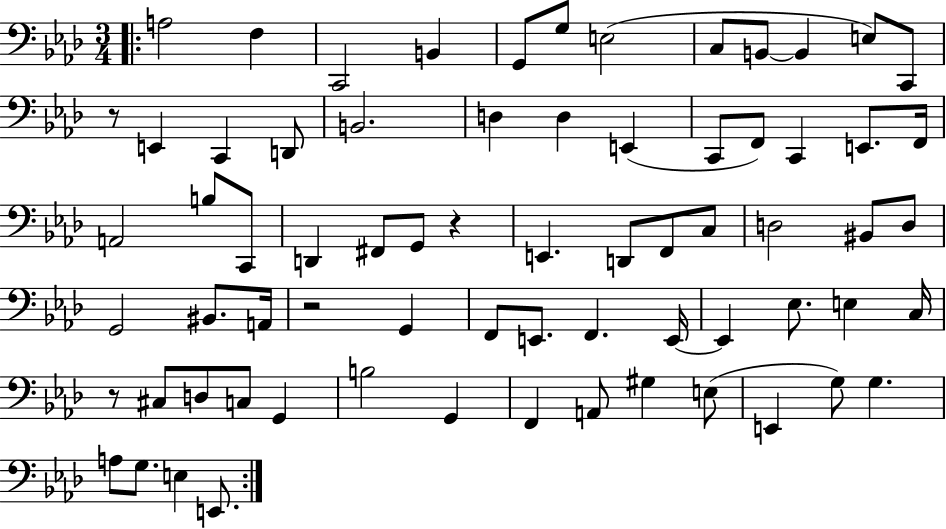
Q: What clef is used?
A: bass